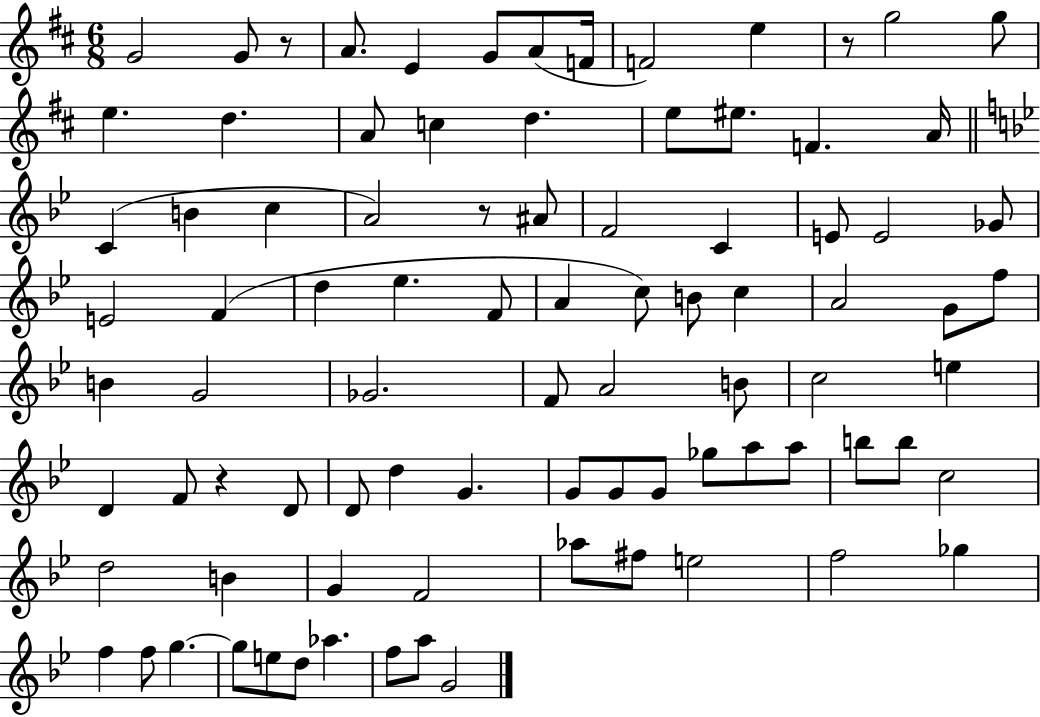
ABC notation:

X:1
T:
M:6/8
L:1/8
K:D
G4 G z | A3/2 E2 G (A =F/2 | =F4) e2 | z g4 g |
e3 d3 | A =c2 d3 | e ^e3/2 =F3 A/2 ||
K:Bb
(C2 =B2 c2 | A4) z ^A | F4 C2 | =E =E4 _G |
=E4 (F2 | d2 e3 F | A2 c) =B c2 | A4 G f |
=B2 G4 | _G6 | F A4 =B | c4 =e2 |
D2 F z2 D | D d2 G3 | G G G _g a a | =b =b c4 |
d4 =B2 | G2 F4 | _a ^f =e4 | f4 _g2 |
f2 f g3- | g =e d _a3 | f a G4 |]